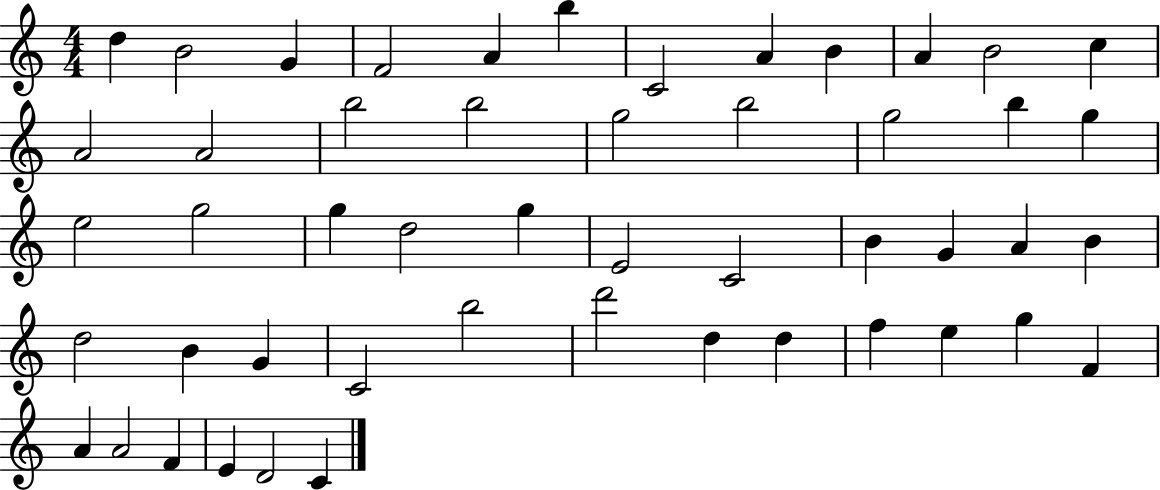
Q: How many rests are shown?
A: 0